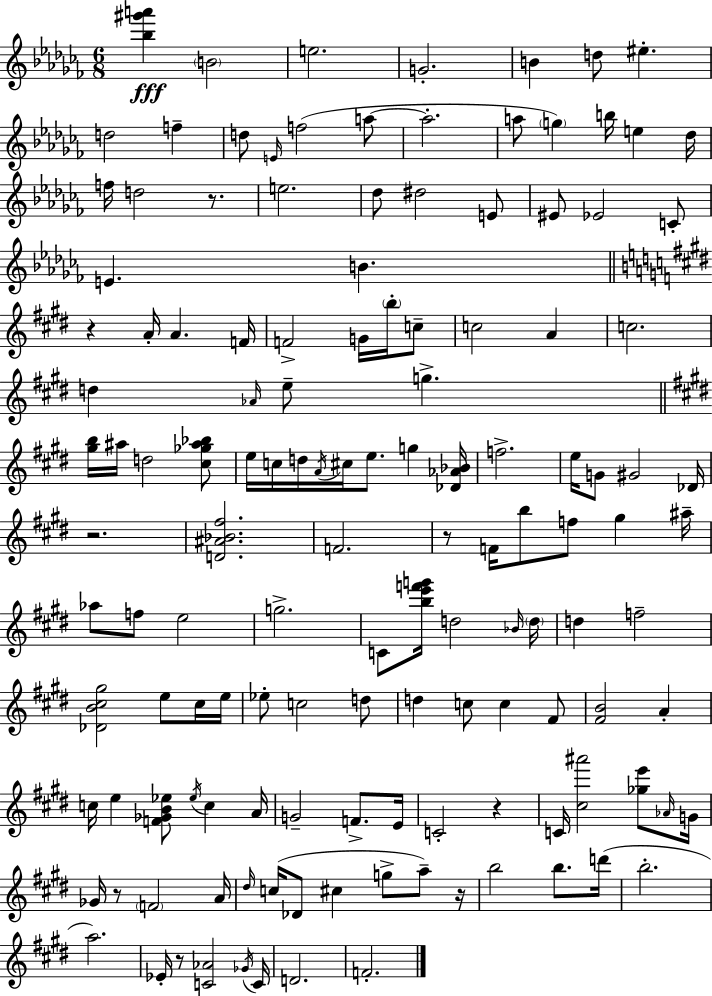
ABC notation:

X:1
T:
M:6/8
L:1/8
K:Abm
!fff![b^g'=a']2 =B4 | =e6 | .=G6 | =B2 =d .^e3 |
=d4 !tenuto!=f2 | =d {=E/2} (=f4 =a- | .=a6 | =a =g2) =b/2 =e2 d/2 |
=f/2 =d4 z3/2 | =e6 | d ^d4 =E | ^E _E4 .=C |
=E3 =B3 ||
K:E
z2 .A/2 A3 =F/2 | !accent!=F4 =G/2 .b/2 !tenuto!=c | =c4 A2 | =c6 |
=d2 {_A/2} !tenuto!e !accent!=g3 ||
K:E
[gb]/2 ^a/2 =d4 [c_g^a_b] | e/2 =c/2 =d/2 {/A/2} ^c/2 e3/2 =g2 [_D_A_B]/2 | !accent!=f6 | e/2 =G ^G4 _D/2 |
z6 | [=D^A_Bf]6 | =F6 | z =F/2 b =f g2 !tenuto!^a/2 |
_a =f e4 | !accent!=g6 | =C [be'=f'=g']/2 =d4 {_B/2} =d/2 | =d2 !tenuto!=f4 |
[_DBcg]4 e c/2 e/2 | ._e =c4 =d | =d2 =c =c2 F | [FB]4 .A2 |
=c/2 e2 [=F_GB_e] {/_e/2} =c2 A/2 | !tenuto!=G4 !accent!=F3/2 E/2 | .=C4 z2 | =C/2 [^c^a']4 [_ge'] {_A/2} =G/2 |
_G/2 z =F4 A/2 | {d/2} (=c/2 _D ^c2 !accent!=g !tenuto!a) z/2 | b4 b3/2 (=d'/2 | .b6 |
a6) | ._E/2 z [=C_A]4 {/_G/2} =C/2 | =D6 | .=F6 |]